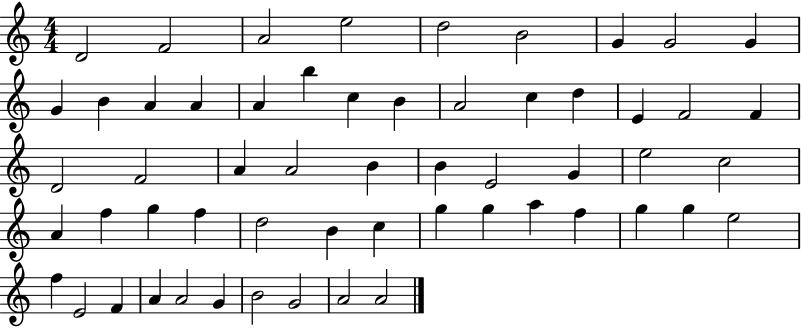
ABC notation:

X:1
T:
M:4/4
L:1/8
K:C
D4 F4 | A4 e4 | d4 B4 | G2 G4 G2 |
G2 B2 A2 A2 | A2 b2 c2 B2 | A4 c2 d2 | E2 F4 F2 |
D4 F4 | A2 A4 B2 | B2 E4 G2 | e4 c4 |
A2 f2 g2 f2 | d4 B2 c2 | g2 g2 a2 f2 | g2 g2 e4 |
f2 E4 F2 | A2 A4 G2 | B4 G4 | A4 A4 |]